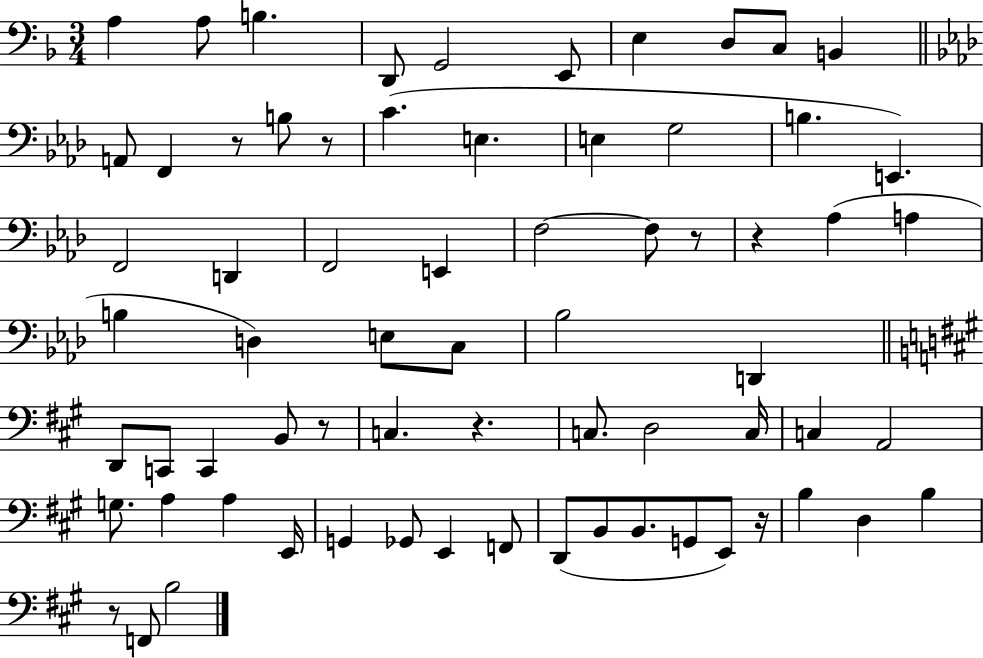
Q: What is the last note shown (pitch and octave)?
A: B3